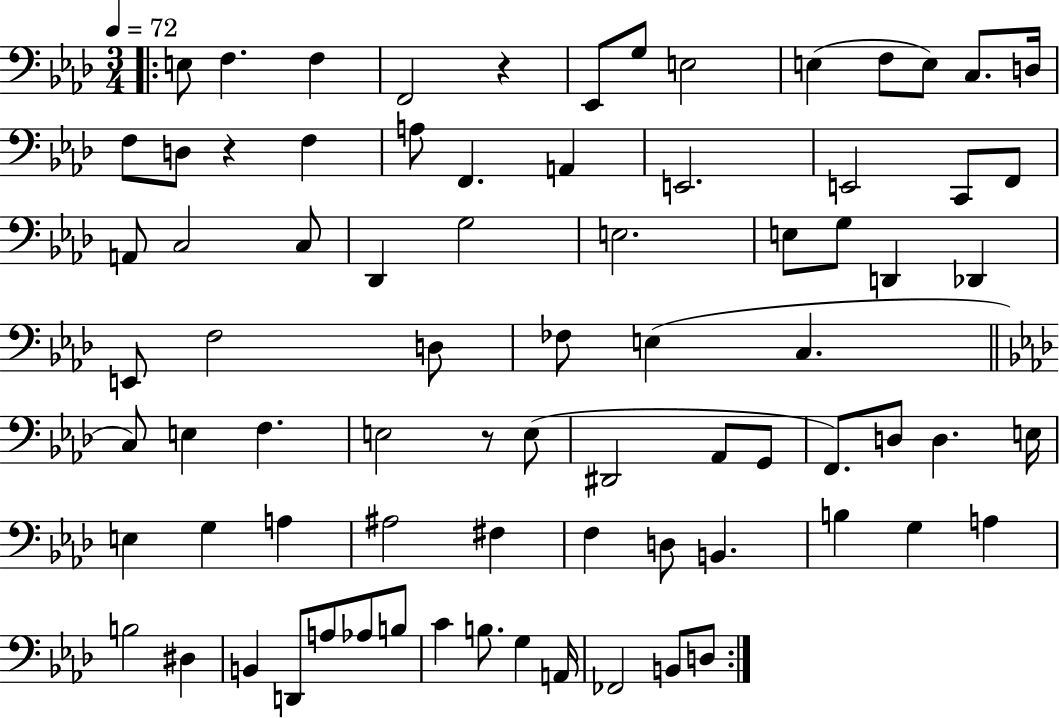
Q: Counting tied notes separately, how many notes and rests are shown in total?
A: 78